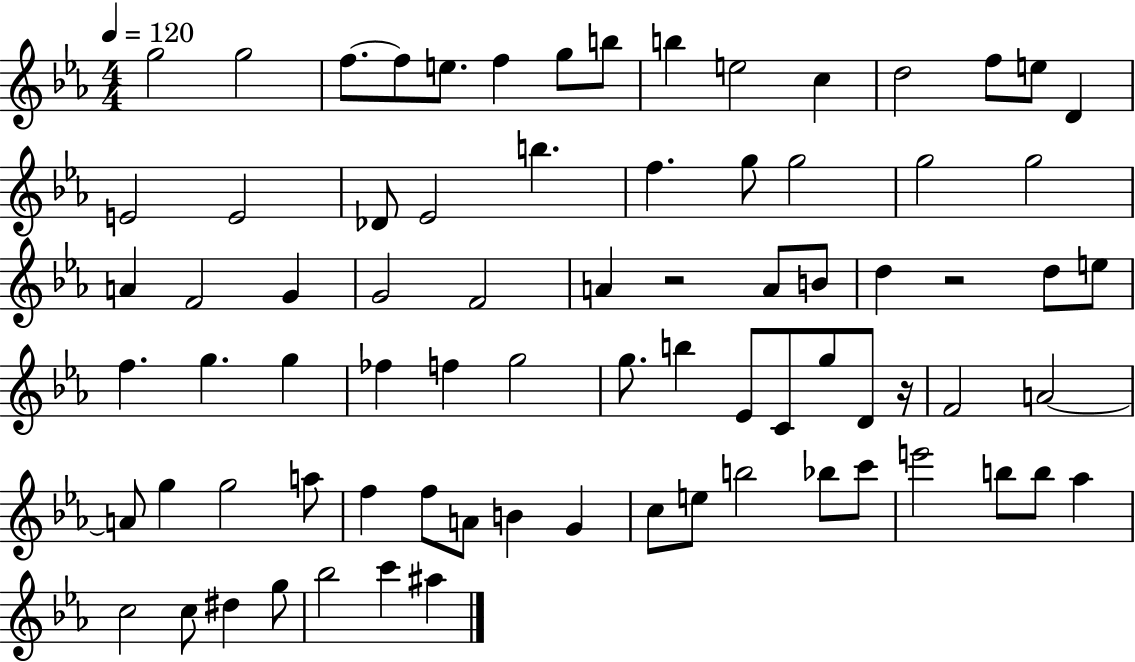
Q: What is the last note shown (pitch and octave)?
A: A#5